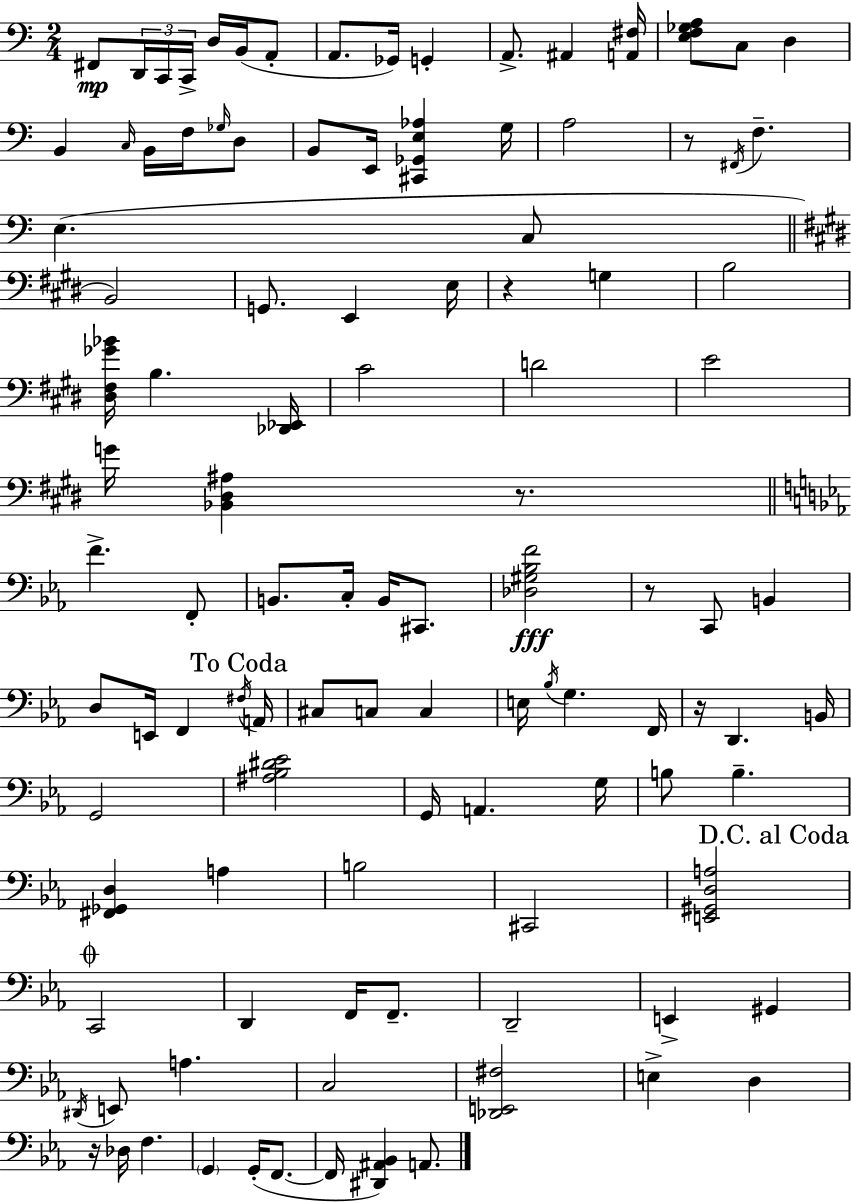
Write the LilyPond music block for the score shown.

{
  \clef bass
  \numericTimeSignature
  \time 2/4
  \key a \minor
  fis,8\mp \tuplet 3/2 { d,16 c,16 c,16-> } d16 b,16( a,8-. | a,8. ges,16) g,4-. | a,8.-> ais,4 <a, fis>16 | <e f ges a>8 c8 d4 | \break b,4 \grace { c16 } b,16 f16 \grace { ges16 } d8 | b,8 e,16 <cis, ges, e aes>4 g16 | a2 | r8 \acciaccatura { fis,16 } f4.-- | \break e4.( c8 | \bar "||" \break \key e \major b,2) | g,8. e,4 e16 | r4 g4 | b2 | \break <dis fis ges' bes'>16 b4. <des, ees,>16 | cis'2 | d'2 | e'2 | \break g'16 <bes, dis ais>4 r8. | \bar "||" \break \key ees \major f'4.-> f,8-. | b,8. c16-. b,16 cis,8. | <des gis bes f'>2\fff | r8 c,8 b,4 | \break d8 e,16 f,4 \acciaccatura { fis16 } a,16 | \once \override Score.RehearsalMark.break-visibility = #begin-of-line-invisible \once \override Score.RehearsalMark.self-alignment-X = #RIGHT \mark "To Coda" cis8 c8 c4 | e16 \acciaccatura { bes16 } g4. f,16 | r16 d,4. b,16 | \break g,2 | <ais bes dis' ees'>2 | g,16 a,4. g16 | b8 b4.-- | \break <fis, ges, d>4 a4 | b2 | cis,2 | <e, gis, d a>2 | \break \once \override Score.RehearsalMark.break-visibility = #begin-of-line-invisible \once \override Score.RehearsalMark.self-alignment-X = #RIGHT \mark "D.C. al Coda" <>^\markup { \musicglyph "scripts.coda" } c,2 | d,4 f,16 f,8.-- | d,2-- | e,4-> gis,4 | \break \acciaccatura { dis,16 } e,8 a4. | c2 | <des, e, fis>2 | e4-> d4 | \break r16 des16 f4. | \parenthesize g,4 g,16-.( f,8.~ | f,16 <dis, ais, bes,>4) a,8. | \bar "|."
}